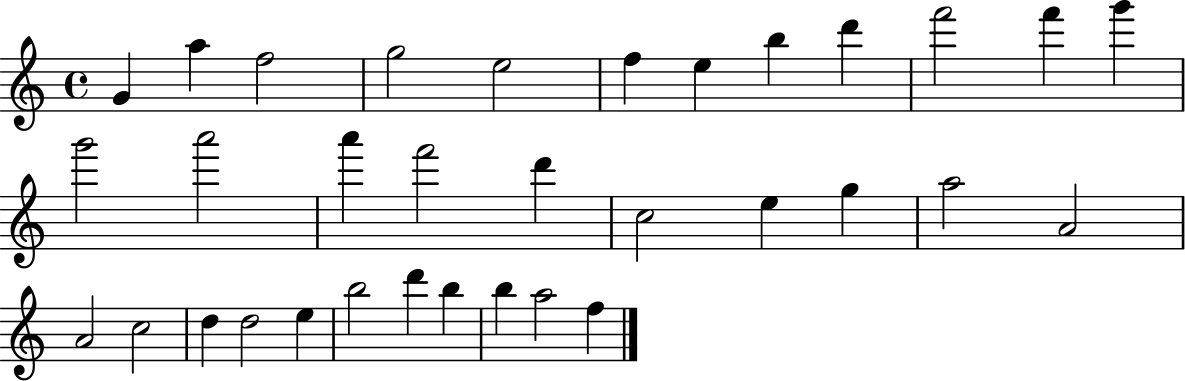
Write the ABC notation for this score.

X:1
T:
M:C
L:1/8
K:C
G2 a2 f4 | g4 e4 | f2 e2 b2 d'2 | f'4 f'2 g'2 |
g'4 a'4 | a'2 f'4 d'2 | c4 e2 g2 | a4 A4 |
A4 c4 | d2 d4 e2 | b4 d'2 b2 | b2 a4 f2 |]